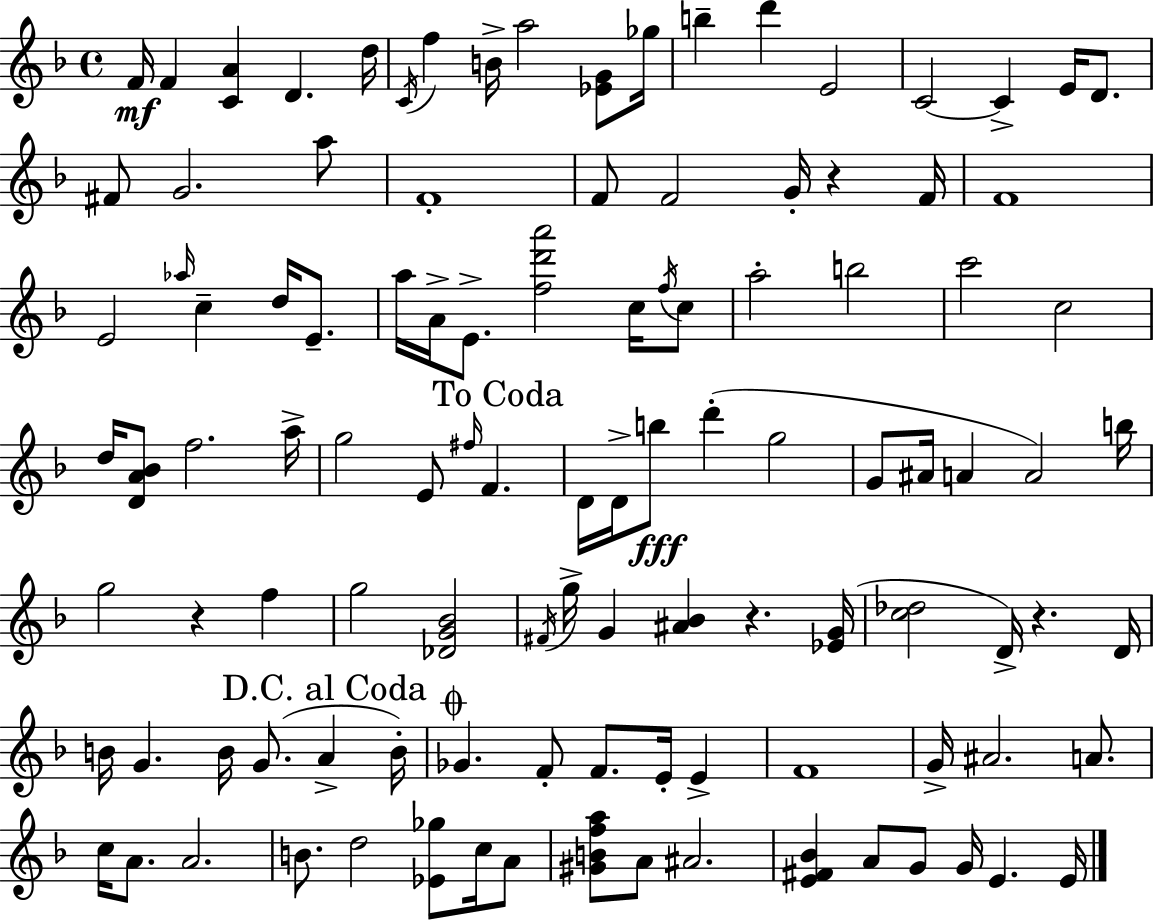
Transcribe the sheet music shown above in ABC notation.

X:1
T:
M:C
L:1/8
K:Dm
!mf!F/2 F2 [CA]2 D3 d/2 | {/C/2} f2 !accent!=B/2 a4 [_EG] _g/2 | !tenuto!=b2 d'2 E4 | C4- !accent!C2 E/2 D3/2 |
^F G6 a | .F8 | F F4 .G/2 z2 F/2 | F8 |
E4 {_a/2} !tenuto!c2 d/2 !tenuto!E3/2 | a/2 !accent!A/2 !accent!E3/2 [fd'a']4 c/2 {/f/2} c | .a4 =b4 | c'4 c4 |
d/2 [DAB] f6 !accent!a/2 | g4 E {^f/2} =F3 "^To Coda"| D/2 !accent!D/2 !fff!=b (.d'2 g4 | G ^A/2 =A2 =A4) =b/2 |
g4 z2 f2 | g4 [_DGB]4 | {/^F/2} !accent!g/2 G2 [^AB]2 z3 ([_EG]/2 | [c_d]4 !accent!=D/2) z3 =D/2 |
=B/2 G3 =B/2 (G3/2 !accent!A2 .=B/2) "^D.C. al Coda"| !coda!_G3 .F F3/2 .E/2 !accent!E2 | F8 | !accent!G/2 ^A6 =A3/2 |
c/2 A3/2 A6 | =B3/2 d4 [_E_g] c/2 A | [^G=Bfa] A ^A6 | [E^FB]2 A G G/2 E3 E/2 |]